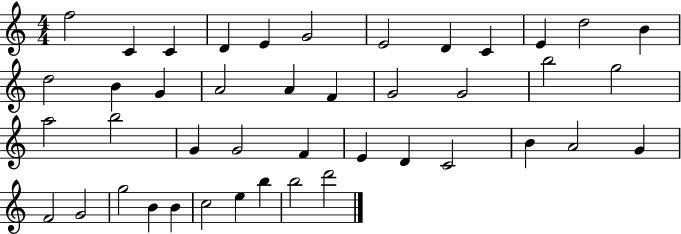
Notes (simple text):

F5/h C4/q C4/q D4/q E4/q G4/h E4/h D4/q C4/q E4/q D5/h B4/q D5/h B4/q G4/q A4/h A4/q F4/q G4/h G4/h B5/h G5/h A5/h B5/h G4/q G4/h F4/q E4/q D4/q C4/h B4/q A4/h G4/q F4/h G4/h G5/h B4/q B4/q C5/h E5/q B5/q B5/h D6/h